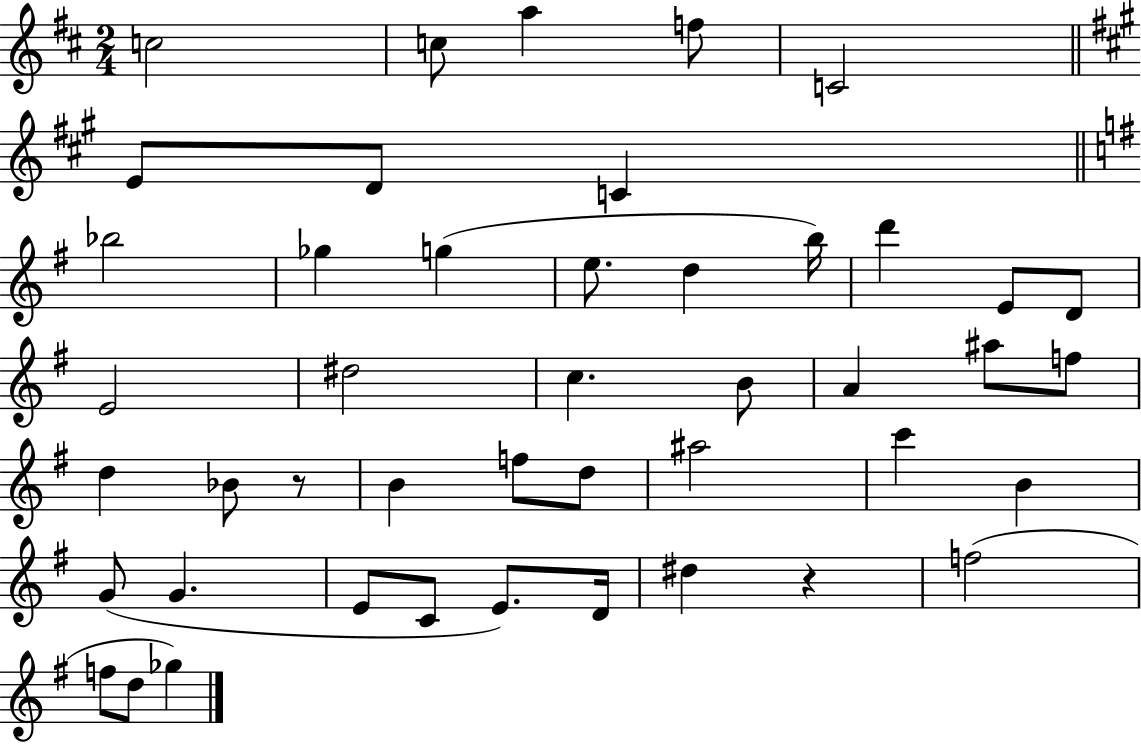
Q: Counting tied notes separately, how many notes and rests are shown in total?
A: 45